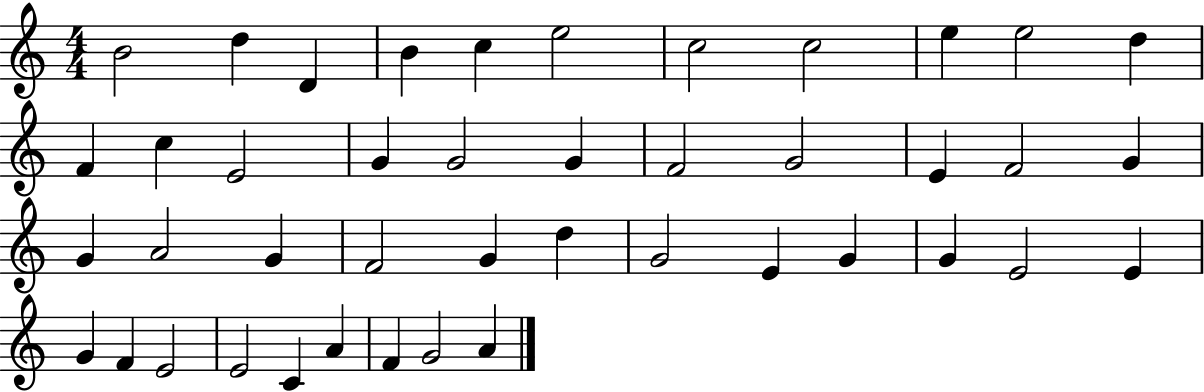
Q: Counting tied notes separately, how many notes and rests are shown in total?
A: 43